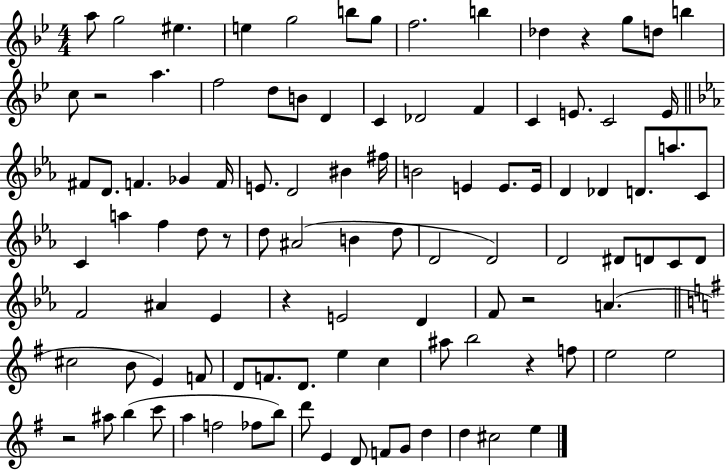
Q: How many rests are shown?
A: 7